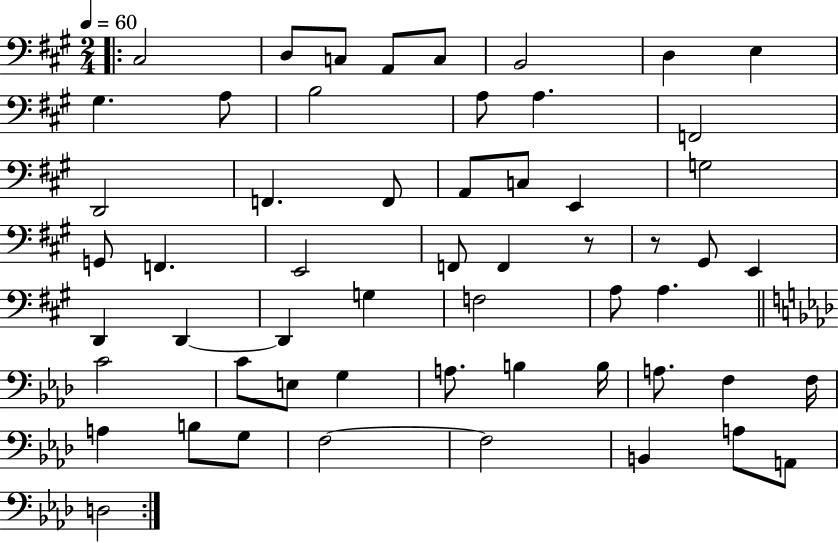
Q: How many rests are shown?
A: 2